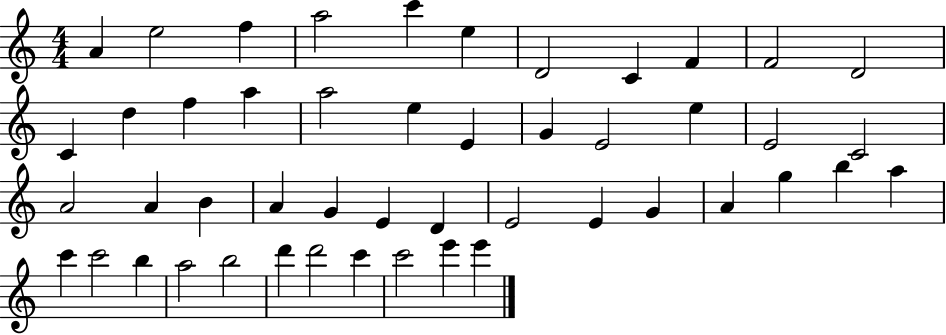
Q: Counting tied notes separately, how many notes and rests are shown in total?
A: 48